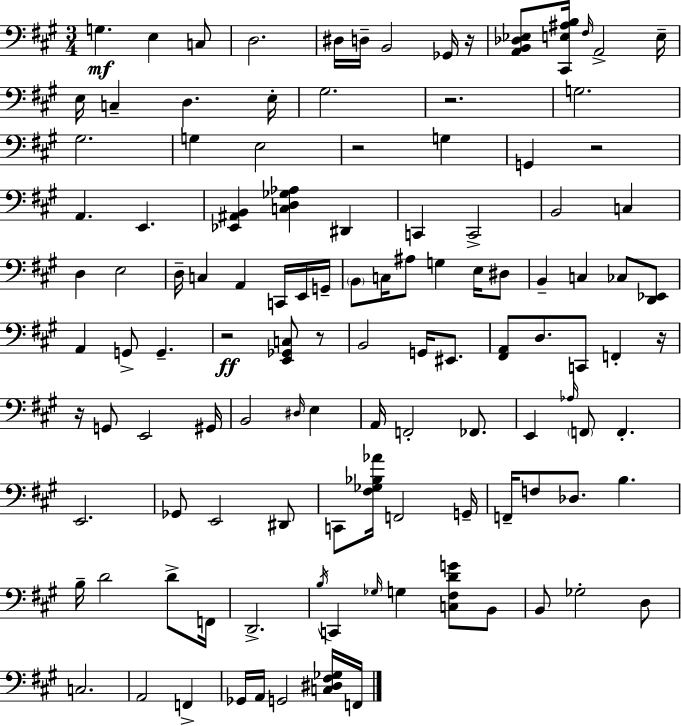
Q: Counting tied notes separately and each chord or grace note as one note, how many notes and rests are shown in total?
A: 117